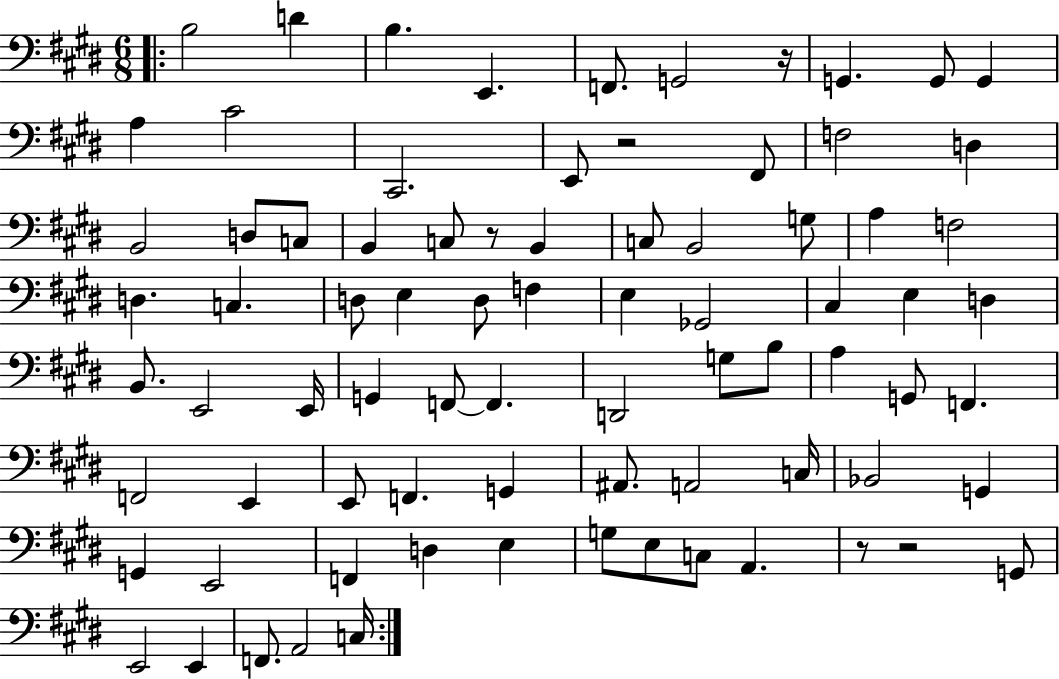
X:1
T:
M:6/8
L:1/8
K:E clef=bass
|: B,4 =D2 | B,3 E,,3 | =F,,3/2 =G,,4 z/2 | =G,,3 =G,, =G,,2 |
A,2 C4 | C,,6 | E,, z4 F,, | =F,4 =D,2 |
B,,4 =D, =C, | B,,2 =C, z B,,2 | =C, B,,4 =G, | A,2 =F,4 |
=D,3 =C,3 | =D, E,2 =D, =F,2 | E,2 _G,,4 | C,2 E,2 =D,2 |
B,,3/2 E,,4 E,,/2 | =G,,2 =F,,- =F,,3 | =D,,4 =G, B, | A,2 =G,, =F,,3 |
=F,,4 E,,2 | E,, =F,,3 =G,,2 | ^A,,3/2 =A,,4 =C,/2 | _B,,4 =G,,2 |
=G,,2 E,,4 | =F,,2 =D,2 E,2 | =G, E, =C, A,,3 | z z4 =G,, |
E,,4 E,,2 | =F,,3/2 A,,4 =C,/2 :|